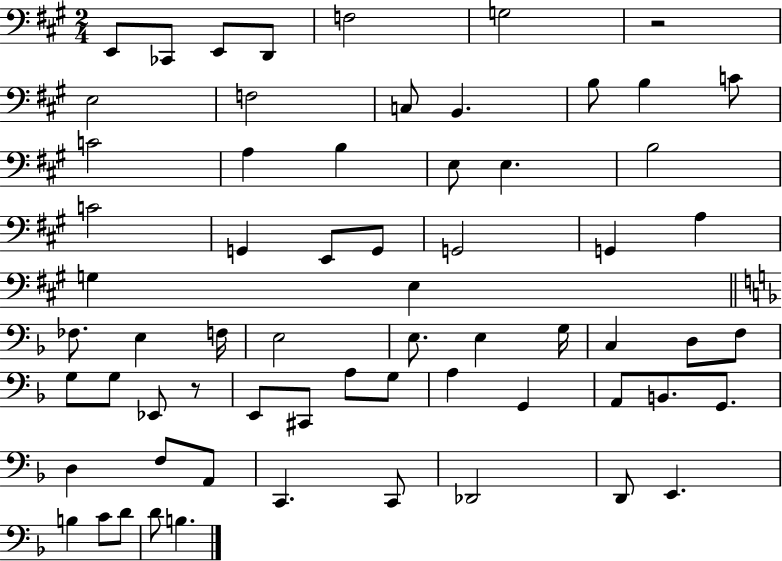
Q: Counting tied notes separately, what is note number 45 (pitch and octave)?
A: G3